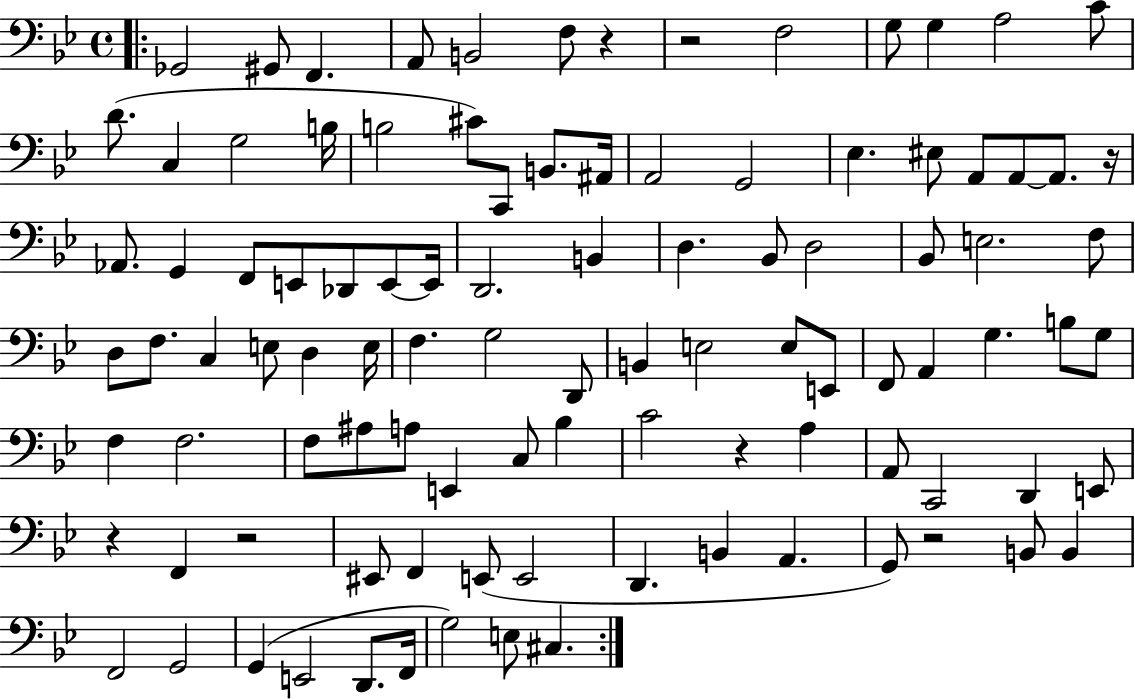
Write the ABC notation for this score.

X:1
T:
M:C
L:1/8
K:Bb clef=bass
|: _G,,4 ^G,, F,,3 | A,, =B,,4 F, z2 | z4 F,4 | G, G,2 A,4 C |
(D3/2 C,2 G,4 =B,/2 | =B,4 ^C) =C,, =B,,3/2 ^A,,/2 | A,,4 G,,4 | E,3 ^E, A,, A,,- A,,3/2 z/2 |
_A,,3/2 G,,2 F,, =E,, _D,, =E,,- =E,,/2 | D,,6 =B,,2 | D,3 B,, D,4 | B,, =E,6 F, |
D, F,3/2 C,2 =E, D,2 =E,/2 | F,3 G,4 D,, | =B,,2 =E,4 =E, =E,, | F,, A,,2 G,3 =B, G, |
F,2 F,6 | F, ^A, =A, =E,,2 C, B,2 | C4 z2 A,2 | A,, C,,4 D,,2 =E,, |
z2 F,,2 z4 | ^E,, F,,2 (=E,, =E,,4 | D,,3 =B,,2 A,,3 | G,,) z4 =B,, =B,,2 |
F,,4 G,,4 | (G,,2 =E,,4 D,,3/2 F,,/2 | G,4) =E, ^C,3 :|